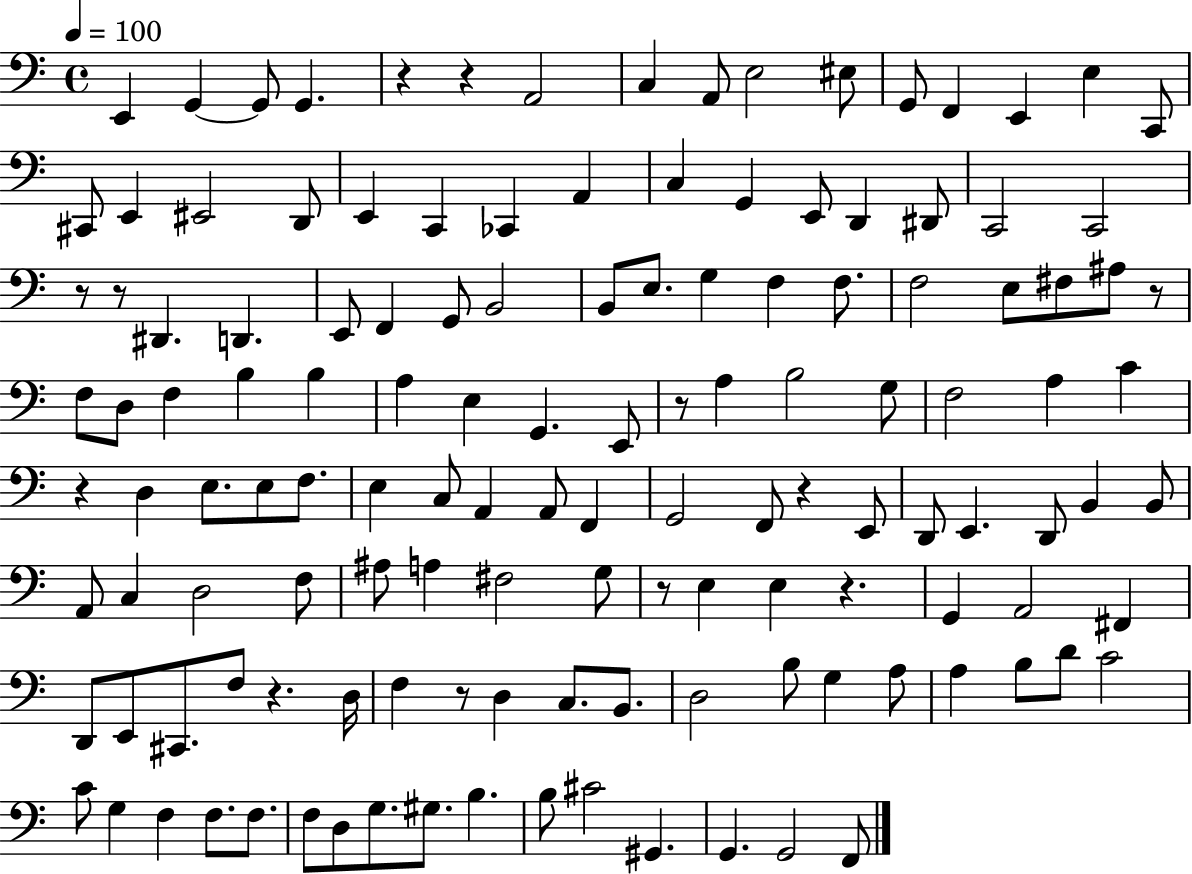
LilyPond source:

{
  \clef bass
  \time 4/4
  \defaultTimeSignature
  \key c \major
  \tempo 4 = 100
  e,4 g,4~ g,8 g,4. | r4 r4 a,2 | c4 a,8 e2 eis8 | g,8 f,4 e,4 e4 c,8 | \break cis,8 e,4 eis,2 d,8 | e,4 c,4 ces,4 a,4 | c4 g,4 e,8 d,4 dis,8 | c,2 c,2 | \break r8 r8 dis,4. d,4. | e,8 f,4 g,8 b,2 | b,8 e8. g4 f4 f8. | f2 e8 fis8 ais8 r8 | \break f8 d8 f4 b4 b4 | a4 e4 g,4. e,8 | r8 a4 b2 g8 | f2 a4 c'4 | \break r4 d4 e8. e8 f8. | e4 c8 a,4 a,8 f,4 | g,2 f,8 r4 e,8 | d,8 e,4. d,8 b,4 b,8 | \break a,8 c4 d2 f8 | ais8 a4 fis2 g8 | r8 e4 e4 r4. | g,4 a,2 fis,4 | \break d,8 e,8 cis,8. f8 r4. d16 | f4 r8 d4 c8. b,8. | d2 b8 g4 a8 | a4 b8 d'8 c'2 | \break c'8 g4 f4 f8. f8. | f8 d8 g8. gis8. b4. | b8 cis'2 gis,4. | g,4. g,2 f,8 | \break \bar "|."
}